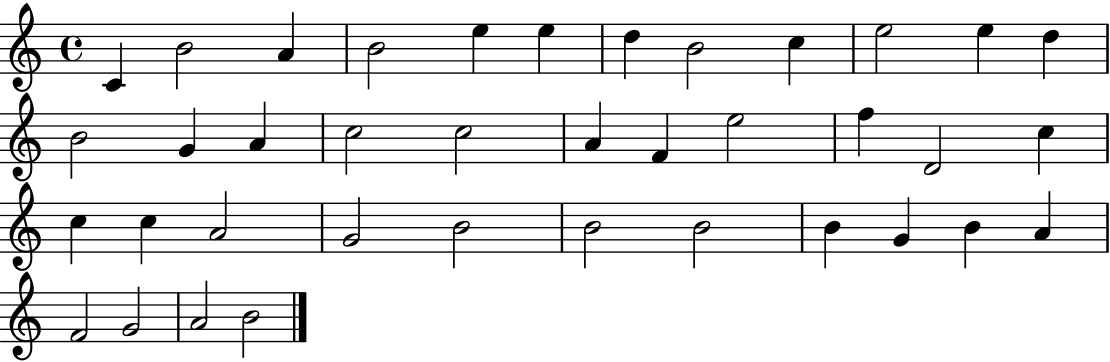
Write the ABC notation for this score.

X:1
T:
M:C
L:1/8
K:C
C2 B4 A2 | B4 e2 e2 | d2 B4 c2 | e4 e2 d2 |
B4 G2 A2 | c4 c4 | A2 F2 e4 | f2 D4 c2 |
c2 c2 A4 | G4 B4 | B4 B4 | B2 G2 B2 A2 |
F4 G4 | A4 B4 |]